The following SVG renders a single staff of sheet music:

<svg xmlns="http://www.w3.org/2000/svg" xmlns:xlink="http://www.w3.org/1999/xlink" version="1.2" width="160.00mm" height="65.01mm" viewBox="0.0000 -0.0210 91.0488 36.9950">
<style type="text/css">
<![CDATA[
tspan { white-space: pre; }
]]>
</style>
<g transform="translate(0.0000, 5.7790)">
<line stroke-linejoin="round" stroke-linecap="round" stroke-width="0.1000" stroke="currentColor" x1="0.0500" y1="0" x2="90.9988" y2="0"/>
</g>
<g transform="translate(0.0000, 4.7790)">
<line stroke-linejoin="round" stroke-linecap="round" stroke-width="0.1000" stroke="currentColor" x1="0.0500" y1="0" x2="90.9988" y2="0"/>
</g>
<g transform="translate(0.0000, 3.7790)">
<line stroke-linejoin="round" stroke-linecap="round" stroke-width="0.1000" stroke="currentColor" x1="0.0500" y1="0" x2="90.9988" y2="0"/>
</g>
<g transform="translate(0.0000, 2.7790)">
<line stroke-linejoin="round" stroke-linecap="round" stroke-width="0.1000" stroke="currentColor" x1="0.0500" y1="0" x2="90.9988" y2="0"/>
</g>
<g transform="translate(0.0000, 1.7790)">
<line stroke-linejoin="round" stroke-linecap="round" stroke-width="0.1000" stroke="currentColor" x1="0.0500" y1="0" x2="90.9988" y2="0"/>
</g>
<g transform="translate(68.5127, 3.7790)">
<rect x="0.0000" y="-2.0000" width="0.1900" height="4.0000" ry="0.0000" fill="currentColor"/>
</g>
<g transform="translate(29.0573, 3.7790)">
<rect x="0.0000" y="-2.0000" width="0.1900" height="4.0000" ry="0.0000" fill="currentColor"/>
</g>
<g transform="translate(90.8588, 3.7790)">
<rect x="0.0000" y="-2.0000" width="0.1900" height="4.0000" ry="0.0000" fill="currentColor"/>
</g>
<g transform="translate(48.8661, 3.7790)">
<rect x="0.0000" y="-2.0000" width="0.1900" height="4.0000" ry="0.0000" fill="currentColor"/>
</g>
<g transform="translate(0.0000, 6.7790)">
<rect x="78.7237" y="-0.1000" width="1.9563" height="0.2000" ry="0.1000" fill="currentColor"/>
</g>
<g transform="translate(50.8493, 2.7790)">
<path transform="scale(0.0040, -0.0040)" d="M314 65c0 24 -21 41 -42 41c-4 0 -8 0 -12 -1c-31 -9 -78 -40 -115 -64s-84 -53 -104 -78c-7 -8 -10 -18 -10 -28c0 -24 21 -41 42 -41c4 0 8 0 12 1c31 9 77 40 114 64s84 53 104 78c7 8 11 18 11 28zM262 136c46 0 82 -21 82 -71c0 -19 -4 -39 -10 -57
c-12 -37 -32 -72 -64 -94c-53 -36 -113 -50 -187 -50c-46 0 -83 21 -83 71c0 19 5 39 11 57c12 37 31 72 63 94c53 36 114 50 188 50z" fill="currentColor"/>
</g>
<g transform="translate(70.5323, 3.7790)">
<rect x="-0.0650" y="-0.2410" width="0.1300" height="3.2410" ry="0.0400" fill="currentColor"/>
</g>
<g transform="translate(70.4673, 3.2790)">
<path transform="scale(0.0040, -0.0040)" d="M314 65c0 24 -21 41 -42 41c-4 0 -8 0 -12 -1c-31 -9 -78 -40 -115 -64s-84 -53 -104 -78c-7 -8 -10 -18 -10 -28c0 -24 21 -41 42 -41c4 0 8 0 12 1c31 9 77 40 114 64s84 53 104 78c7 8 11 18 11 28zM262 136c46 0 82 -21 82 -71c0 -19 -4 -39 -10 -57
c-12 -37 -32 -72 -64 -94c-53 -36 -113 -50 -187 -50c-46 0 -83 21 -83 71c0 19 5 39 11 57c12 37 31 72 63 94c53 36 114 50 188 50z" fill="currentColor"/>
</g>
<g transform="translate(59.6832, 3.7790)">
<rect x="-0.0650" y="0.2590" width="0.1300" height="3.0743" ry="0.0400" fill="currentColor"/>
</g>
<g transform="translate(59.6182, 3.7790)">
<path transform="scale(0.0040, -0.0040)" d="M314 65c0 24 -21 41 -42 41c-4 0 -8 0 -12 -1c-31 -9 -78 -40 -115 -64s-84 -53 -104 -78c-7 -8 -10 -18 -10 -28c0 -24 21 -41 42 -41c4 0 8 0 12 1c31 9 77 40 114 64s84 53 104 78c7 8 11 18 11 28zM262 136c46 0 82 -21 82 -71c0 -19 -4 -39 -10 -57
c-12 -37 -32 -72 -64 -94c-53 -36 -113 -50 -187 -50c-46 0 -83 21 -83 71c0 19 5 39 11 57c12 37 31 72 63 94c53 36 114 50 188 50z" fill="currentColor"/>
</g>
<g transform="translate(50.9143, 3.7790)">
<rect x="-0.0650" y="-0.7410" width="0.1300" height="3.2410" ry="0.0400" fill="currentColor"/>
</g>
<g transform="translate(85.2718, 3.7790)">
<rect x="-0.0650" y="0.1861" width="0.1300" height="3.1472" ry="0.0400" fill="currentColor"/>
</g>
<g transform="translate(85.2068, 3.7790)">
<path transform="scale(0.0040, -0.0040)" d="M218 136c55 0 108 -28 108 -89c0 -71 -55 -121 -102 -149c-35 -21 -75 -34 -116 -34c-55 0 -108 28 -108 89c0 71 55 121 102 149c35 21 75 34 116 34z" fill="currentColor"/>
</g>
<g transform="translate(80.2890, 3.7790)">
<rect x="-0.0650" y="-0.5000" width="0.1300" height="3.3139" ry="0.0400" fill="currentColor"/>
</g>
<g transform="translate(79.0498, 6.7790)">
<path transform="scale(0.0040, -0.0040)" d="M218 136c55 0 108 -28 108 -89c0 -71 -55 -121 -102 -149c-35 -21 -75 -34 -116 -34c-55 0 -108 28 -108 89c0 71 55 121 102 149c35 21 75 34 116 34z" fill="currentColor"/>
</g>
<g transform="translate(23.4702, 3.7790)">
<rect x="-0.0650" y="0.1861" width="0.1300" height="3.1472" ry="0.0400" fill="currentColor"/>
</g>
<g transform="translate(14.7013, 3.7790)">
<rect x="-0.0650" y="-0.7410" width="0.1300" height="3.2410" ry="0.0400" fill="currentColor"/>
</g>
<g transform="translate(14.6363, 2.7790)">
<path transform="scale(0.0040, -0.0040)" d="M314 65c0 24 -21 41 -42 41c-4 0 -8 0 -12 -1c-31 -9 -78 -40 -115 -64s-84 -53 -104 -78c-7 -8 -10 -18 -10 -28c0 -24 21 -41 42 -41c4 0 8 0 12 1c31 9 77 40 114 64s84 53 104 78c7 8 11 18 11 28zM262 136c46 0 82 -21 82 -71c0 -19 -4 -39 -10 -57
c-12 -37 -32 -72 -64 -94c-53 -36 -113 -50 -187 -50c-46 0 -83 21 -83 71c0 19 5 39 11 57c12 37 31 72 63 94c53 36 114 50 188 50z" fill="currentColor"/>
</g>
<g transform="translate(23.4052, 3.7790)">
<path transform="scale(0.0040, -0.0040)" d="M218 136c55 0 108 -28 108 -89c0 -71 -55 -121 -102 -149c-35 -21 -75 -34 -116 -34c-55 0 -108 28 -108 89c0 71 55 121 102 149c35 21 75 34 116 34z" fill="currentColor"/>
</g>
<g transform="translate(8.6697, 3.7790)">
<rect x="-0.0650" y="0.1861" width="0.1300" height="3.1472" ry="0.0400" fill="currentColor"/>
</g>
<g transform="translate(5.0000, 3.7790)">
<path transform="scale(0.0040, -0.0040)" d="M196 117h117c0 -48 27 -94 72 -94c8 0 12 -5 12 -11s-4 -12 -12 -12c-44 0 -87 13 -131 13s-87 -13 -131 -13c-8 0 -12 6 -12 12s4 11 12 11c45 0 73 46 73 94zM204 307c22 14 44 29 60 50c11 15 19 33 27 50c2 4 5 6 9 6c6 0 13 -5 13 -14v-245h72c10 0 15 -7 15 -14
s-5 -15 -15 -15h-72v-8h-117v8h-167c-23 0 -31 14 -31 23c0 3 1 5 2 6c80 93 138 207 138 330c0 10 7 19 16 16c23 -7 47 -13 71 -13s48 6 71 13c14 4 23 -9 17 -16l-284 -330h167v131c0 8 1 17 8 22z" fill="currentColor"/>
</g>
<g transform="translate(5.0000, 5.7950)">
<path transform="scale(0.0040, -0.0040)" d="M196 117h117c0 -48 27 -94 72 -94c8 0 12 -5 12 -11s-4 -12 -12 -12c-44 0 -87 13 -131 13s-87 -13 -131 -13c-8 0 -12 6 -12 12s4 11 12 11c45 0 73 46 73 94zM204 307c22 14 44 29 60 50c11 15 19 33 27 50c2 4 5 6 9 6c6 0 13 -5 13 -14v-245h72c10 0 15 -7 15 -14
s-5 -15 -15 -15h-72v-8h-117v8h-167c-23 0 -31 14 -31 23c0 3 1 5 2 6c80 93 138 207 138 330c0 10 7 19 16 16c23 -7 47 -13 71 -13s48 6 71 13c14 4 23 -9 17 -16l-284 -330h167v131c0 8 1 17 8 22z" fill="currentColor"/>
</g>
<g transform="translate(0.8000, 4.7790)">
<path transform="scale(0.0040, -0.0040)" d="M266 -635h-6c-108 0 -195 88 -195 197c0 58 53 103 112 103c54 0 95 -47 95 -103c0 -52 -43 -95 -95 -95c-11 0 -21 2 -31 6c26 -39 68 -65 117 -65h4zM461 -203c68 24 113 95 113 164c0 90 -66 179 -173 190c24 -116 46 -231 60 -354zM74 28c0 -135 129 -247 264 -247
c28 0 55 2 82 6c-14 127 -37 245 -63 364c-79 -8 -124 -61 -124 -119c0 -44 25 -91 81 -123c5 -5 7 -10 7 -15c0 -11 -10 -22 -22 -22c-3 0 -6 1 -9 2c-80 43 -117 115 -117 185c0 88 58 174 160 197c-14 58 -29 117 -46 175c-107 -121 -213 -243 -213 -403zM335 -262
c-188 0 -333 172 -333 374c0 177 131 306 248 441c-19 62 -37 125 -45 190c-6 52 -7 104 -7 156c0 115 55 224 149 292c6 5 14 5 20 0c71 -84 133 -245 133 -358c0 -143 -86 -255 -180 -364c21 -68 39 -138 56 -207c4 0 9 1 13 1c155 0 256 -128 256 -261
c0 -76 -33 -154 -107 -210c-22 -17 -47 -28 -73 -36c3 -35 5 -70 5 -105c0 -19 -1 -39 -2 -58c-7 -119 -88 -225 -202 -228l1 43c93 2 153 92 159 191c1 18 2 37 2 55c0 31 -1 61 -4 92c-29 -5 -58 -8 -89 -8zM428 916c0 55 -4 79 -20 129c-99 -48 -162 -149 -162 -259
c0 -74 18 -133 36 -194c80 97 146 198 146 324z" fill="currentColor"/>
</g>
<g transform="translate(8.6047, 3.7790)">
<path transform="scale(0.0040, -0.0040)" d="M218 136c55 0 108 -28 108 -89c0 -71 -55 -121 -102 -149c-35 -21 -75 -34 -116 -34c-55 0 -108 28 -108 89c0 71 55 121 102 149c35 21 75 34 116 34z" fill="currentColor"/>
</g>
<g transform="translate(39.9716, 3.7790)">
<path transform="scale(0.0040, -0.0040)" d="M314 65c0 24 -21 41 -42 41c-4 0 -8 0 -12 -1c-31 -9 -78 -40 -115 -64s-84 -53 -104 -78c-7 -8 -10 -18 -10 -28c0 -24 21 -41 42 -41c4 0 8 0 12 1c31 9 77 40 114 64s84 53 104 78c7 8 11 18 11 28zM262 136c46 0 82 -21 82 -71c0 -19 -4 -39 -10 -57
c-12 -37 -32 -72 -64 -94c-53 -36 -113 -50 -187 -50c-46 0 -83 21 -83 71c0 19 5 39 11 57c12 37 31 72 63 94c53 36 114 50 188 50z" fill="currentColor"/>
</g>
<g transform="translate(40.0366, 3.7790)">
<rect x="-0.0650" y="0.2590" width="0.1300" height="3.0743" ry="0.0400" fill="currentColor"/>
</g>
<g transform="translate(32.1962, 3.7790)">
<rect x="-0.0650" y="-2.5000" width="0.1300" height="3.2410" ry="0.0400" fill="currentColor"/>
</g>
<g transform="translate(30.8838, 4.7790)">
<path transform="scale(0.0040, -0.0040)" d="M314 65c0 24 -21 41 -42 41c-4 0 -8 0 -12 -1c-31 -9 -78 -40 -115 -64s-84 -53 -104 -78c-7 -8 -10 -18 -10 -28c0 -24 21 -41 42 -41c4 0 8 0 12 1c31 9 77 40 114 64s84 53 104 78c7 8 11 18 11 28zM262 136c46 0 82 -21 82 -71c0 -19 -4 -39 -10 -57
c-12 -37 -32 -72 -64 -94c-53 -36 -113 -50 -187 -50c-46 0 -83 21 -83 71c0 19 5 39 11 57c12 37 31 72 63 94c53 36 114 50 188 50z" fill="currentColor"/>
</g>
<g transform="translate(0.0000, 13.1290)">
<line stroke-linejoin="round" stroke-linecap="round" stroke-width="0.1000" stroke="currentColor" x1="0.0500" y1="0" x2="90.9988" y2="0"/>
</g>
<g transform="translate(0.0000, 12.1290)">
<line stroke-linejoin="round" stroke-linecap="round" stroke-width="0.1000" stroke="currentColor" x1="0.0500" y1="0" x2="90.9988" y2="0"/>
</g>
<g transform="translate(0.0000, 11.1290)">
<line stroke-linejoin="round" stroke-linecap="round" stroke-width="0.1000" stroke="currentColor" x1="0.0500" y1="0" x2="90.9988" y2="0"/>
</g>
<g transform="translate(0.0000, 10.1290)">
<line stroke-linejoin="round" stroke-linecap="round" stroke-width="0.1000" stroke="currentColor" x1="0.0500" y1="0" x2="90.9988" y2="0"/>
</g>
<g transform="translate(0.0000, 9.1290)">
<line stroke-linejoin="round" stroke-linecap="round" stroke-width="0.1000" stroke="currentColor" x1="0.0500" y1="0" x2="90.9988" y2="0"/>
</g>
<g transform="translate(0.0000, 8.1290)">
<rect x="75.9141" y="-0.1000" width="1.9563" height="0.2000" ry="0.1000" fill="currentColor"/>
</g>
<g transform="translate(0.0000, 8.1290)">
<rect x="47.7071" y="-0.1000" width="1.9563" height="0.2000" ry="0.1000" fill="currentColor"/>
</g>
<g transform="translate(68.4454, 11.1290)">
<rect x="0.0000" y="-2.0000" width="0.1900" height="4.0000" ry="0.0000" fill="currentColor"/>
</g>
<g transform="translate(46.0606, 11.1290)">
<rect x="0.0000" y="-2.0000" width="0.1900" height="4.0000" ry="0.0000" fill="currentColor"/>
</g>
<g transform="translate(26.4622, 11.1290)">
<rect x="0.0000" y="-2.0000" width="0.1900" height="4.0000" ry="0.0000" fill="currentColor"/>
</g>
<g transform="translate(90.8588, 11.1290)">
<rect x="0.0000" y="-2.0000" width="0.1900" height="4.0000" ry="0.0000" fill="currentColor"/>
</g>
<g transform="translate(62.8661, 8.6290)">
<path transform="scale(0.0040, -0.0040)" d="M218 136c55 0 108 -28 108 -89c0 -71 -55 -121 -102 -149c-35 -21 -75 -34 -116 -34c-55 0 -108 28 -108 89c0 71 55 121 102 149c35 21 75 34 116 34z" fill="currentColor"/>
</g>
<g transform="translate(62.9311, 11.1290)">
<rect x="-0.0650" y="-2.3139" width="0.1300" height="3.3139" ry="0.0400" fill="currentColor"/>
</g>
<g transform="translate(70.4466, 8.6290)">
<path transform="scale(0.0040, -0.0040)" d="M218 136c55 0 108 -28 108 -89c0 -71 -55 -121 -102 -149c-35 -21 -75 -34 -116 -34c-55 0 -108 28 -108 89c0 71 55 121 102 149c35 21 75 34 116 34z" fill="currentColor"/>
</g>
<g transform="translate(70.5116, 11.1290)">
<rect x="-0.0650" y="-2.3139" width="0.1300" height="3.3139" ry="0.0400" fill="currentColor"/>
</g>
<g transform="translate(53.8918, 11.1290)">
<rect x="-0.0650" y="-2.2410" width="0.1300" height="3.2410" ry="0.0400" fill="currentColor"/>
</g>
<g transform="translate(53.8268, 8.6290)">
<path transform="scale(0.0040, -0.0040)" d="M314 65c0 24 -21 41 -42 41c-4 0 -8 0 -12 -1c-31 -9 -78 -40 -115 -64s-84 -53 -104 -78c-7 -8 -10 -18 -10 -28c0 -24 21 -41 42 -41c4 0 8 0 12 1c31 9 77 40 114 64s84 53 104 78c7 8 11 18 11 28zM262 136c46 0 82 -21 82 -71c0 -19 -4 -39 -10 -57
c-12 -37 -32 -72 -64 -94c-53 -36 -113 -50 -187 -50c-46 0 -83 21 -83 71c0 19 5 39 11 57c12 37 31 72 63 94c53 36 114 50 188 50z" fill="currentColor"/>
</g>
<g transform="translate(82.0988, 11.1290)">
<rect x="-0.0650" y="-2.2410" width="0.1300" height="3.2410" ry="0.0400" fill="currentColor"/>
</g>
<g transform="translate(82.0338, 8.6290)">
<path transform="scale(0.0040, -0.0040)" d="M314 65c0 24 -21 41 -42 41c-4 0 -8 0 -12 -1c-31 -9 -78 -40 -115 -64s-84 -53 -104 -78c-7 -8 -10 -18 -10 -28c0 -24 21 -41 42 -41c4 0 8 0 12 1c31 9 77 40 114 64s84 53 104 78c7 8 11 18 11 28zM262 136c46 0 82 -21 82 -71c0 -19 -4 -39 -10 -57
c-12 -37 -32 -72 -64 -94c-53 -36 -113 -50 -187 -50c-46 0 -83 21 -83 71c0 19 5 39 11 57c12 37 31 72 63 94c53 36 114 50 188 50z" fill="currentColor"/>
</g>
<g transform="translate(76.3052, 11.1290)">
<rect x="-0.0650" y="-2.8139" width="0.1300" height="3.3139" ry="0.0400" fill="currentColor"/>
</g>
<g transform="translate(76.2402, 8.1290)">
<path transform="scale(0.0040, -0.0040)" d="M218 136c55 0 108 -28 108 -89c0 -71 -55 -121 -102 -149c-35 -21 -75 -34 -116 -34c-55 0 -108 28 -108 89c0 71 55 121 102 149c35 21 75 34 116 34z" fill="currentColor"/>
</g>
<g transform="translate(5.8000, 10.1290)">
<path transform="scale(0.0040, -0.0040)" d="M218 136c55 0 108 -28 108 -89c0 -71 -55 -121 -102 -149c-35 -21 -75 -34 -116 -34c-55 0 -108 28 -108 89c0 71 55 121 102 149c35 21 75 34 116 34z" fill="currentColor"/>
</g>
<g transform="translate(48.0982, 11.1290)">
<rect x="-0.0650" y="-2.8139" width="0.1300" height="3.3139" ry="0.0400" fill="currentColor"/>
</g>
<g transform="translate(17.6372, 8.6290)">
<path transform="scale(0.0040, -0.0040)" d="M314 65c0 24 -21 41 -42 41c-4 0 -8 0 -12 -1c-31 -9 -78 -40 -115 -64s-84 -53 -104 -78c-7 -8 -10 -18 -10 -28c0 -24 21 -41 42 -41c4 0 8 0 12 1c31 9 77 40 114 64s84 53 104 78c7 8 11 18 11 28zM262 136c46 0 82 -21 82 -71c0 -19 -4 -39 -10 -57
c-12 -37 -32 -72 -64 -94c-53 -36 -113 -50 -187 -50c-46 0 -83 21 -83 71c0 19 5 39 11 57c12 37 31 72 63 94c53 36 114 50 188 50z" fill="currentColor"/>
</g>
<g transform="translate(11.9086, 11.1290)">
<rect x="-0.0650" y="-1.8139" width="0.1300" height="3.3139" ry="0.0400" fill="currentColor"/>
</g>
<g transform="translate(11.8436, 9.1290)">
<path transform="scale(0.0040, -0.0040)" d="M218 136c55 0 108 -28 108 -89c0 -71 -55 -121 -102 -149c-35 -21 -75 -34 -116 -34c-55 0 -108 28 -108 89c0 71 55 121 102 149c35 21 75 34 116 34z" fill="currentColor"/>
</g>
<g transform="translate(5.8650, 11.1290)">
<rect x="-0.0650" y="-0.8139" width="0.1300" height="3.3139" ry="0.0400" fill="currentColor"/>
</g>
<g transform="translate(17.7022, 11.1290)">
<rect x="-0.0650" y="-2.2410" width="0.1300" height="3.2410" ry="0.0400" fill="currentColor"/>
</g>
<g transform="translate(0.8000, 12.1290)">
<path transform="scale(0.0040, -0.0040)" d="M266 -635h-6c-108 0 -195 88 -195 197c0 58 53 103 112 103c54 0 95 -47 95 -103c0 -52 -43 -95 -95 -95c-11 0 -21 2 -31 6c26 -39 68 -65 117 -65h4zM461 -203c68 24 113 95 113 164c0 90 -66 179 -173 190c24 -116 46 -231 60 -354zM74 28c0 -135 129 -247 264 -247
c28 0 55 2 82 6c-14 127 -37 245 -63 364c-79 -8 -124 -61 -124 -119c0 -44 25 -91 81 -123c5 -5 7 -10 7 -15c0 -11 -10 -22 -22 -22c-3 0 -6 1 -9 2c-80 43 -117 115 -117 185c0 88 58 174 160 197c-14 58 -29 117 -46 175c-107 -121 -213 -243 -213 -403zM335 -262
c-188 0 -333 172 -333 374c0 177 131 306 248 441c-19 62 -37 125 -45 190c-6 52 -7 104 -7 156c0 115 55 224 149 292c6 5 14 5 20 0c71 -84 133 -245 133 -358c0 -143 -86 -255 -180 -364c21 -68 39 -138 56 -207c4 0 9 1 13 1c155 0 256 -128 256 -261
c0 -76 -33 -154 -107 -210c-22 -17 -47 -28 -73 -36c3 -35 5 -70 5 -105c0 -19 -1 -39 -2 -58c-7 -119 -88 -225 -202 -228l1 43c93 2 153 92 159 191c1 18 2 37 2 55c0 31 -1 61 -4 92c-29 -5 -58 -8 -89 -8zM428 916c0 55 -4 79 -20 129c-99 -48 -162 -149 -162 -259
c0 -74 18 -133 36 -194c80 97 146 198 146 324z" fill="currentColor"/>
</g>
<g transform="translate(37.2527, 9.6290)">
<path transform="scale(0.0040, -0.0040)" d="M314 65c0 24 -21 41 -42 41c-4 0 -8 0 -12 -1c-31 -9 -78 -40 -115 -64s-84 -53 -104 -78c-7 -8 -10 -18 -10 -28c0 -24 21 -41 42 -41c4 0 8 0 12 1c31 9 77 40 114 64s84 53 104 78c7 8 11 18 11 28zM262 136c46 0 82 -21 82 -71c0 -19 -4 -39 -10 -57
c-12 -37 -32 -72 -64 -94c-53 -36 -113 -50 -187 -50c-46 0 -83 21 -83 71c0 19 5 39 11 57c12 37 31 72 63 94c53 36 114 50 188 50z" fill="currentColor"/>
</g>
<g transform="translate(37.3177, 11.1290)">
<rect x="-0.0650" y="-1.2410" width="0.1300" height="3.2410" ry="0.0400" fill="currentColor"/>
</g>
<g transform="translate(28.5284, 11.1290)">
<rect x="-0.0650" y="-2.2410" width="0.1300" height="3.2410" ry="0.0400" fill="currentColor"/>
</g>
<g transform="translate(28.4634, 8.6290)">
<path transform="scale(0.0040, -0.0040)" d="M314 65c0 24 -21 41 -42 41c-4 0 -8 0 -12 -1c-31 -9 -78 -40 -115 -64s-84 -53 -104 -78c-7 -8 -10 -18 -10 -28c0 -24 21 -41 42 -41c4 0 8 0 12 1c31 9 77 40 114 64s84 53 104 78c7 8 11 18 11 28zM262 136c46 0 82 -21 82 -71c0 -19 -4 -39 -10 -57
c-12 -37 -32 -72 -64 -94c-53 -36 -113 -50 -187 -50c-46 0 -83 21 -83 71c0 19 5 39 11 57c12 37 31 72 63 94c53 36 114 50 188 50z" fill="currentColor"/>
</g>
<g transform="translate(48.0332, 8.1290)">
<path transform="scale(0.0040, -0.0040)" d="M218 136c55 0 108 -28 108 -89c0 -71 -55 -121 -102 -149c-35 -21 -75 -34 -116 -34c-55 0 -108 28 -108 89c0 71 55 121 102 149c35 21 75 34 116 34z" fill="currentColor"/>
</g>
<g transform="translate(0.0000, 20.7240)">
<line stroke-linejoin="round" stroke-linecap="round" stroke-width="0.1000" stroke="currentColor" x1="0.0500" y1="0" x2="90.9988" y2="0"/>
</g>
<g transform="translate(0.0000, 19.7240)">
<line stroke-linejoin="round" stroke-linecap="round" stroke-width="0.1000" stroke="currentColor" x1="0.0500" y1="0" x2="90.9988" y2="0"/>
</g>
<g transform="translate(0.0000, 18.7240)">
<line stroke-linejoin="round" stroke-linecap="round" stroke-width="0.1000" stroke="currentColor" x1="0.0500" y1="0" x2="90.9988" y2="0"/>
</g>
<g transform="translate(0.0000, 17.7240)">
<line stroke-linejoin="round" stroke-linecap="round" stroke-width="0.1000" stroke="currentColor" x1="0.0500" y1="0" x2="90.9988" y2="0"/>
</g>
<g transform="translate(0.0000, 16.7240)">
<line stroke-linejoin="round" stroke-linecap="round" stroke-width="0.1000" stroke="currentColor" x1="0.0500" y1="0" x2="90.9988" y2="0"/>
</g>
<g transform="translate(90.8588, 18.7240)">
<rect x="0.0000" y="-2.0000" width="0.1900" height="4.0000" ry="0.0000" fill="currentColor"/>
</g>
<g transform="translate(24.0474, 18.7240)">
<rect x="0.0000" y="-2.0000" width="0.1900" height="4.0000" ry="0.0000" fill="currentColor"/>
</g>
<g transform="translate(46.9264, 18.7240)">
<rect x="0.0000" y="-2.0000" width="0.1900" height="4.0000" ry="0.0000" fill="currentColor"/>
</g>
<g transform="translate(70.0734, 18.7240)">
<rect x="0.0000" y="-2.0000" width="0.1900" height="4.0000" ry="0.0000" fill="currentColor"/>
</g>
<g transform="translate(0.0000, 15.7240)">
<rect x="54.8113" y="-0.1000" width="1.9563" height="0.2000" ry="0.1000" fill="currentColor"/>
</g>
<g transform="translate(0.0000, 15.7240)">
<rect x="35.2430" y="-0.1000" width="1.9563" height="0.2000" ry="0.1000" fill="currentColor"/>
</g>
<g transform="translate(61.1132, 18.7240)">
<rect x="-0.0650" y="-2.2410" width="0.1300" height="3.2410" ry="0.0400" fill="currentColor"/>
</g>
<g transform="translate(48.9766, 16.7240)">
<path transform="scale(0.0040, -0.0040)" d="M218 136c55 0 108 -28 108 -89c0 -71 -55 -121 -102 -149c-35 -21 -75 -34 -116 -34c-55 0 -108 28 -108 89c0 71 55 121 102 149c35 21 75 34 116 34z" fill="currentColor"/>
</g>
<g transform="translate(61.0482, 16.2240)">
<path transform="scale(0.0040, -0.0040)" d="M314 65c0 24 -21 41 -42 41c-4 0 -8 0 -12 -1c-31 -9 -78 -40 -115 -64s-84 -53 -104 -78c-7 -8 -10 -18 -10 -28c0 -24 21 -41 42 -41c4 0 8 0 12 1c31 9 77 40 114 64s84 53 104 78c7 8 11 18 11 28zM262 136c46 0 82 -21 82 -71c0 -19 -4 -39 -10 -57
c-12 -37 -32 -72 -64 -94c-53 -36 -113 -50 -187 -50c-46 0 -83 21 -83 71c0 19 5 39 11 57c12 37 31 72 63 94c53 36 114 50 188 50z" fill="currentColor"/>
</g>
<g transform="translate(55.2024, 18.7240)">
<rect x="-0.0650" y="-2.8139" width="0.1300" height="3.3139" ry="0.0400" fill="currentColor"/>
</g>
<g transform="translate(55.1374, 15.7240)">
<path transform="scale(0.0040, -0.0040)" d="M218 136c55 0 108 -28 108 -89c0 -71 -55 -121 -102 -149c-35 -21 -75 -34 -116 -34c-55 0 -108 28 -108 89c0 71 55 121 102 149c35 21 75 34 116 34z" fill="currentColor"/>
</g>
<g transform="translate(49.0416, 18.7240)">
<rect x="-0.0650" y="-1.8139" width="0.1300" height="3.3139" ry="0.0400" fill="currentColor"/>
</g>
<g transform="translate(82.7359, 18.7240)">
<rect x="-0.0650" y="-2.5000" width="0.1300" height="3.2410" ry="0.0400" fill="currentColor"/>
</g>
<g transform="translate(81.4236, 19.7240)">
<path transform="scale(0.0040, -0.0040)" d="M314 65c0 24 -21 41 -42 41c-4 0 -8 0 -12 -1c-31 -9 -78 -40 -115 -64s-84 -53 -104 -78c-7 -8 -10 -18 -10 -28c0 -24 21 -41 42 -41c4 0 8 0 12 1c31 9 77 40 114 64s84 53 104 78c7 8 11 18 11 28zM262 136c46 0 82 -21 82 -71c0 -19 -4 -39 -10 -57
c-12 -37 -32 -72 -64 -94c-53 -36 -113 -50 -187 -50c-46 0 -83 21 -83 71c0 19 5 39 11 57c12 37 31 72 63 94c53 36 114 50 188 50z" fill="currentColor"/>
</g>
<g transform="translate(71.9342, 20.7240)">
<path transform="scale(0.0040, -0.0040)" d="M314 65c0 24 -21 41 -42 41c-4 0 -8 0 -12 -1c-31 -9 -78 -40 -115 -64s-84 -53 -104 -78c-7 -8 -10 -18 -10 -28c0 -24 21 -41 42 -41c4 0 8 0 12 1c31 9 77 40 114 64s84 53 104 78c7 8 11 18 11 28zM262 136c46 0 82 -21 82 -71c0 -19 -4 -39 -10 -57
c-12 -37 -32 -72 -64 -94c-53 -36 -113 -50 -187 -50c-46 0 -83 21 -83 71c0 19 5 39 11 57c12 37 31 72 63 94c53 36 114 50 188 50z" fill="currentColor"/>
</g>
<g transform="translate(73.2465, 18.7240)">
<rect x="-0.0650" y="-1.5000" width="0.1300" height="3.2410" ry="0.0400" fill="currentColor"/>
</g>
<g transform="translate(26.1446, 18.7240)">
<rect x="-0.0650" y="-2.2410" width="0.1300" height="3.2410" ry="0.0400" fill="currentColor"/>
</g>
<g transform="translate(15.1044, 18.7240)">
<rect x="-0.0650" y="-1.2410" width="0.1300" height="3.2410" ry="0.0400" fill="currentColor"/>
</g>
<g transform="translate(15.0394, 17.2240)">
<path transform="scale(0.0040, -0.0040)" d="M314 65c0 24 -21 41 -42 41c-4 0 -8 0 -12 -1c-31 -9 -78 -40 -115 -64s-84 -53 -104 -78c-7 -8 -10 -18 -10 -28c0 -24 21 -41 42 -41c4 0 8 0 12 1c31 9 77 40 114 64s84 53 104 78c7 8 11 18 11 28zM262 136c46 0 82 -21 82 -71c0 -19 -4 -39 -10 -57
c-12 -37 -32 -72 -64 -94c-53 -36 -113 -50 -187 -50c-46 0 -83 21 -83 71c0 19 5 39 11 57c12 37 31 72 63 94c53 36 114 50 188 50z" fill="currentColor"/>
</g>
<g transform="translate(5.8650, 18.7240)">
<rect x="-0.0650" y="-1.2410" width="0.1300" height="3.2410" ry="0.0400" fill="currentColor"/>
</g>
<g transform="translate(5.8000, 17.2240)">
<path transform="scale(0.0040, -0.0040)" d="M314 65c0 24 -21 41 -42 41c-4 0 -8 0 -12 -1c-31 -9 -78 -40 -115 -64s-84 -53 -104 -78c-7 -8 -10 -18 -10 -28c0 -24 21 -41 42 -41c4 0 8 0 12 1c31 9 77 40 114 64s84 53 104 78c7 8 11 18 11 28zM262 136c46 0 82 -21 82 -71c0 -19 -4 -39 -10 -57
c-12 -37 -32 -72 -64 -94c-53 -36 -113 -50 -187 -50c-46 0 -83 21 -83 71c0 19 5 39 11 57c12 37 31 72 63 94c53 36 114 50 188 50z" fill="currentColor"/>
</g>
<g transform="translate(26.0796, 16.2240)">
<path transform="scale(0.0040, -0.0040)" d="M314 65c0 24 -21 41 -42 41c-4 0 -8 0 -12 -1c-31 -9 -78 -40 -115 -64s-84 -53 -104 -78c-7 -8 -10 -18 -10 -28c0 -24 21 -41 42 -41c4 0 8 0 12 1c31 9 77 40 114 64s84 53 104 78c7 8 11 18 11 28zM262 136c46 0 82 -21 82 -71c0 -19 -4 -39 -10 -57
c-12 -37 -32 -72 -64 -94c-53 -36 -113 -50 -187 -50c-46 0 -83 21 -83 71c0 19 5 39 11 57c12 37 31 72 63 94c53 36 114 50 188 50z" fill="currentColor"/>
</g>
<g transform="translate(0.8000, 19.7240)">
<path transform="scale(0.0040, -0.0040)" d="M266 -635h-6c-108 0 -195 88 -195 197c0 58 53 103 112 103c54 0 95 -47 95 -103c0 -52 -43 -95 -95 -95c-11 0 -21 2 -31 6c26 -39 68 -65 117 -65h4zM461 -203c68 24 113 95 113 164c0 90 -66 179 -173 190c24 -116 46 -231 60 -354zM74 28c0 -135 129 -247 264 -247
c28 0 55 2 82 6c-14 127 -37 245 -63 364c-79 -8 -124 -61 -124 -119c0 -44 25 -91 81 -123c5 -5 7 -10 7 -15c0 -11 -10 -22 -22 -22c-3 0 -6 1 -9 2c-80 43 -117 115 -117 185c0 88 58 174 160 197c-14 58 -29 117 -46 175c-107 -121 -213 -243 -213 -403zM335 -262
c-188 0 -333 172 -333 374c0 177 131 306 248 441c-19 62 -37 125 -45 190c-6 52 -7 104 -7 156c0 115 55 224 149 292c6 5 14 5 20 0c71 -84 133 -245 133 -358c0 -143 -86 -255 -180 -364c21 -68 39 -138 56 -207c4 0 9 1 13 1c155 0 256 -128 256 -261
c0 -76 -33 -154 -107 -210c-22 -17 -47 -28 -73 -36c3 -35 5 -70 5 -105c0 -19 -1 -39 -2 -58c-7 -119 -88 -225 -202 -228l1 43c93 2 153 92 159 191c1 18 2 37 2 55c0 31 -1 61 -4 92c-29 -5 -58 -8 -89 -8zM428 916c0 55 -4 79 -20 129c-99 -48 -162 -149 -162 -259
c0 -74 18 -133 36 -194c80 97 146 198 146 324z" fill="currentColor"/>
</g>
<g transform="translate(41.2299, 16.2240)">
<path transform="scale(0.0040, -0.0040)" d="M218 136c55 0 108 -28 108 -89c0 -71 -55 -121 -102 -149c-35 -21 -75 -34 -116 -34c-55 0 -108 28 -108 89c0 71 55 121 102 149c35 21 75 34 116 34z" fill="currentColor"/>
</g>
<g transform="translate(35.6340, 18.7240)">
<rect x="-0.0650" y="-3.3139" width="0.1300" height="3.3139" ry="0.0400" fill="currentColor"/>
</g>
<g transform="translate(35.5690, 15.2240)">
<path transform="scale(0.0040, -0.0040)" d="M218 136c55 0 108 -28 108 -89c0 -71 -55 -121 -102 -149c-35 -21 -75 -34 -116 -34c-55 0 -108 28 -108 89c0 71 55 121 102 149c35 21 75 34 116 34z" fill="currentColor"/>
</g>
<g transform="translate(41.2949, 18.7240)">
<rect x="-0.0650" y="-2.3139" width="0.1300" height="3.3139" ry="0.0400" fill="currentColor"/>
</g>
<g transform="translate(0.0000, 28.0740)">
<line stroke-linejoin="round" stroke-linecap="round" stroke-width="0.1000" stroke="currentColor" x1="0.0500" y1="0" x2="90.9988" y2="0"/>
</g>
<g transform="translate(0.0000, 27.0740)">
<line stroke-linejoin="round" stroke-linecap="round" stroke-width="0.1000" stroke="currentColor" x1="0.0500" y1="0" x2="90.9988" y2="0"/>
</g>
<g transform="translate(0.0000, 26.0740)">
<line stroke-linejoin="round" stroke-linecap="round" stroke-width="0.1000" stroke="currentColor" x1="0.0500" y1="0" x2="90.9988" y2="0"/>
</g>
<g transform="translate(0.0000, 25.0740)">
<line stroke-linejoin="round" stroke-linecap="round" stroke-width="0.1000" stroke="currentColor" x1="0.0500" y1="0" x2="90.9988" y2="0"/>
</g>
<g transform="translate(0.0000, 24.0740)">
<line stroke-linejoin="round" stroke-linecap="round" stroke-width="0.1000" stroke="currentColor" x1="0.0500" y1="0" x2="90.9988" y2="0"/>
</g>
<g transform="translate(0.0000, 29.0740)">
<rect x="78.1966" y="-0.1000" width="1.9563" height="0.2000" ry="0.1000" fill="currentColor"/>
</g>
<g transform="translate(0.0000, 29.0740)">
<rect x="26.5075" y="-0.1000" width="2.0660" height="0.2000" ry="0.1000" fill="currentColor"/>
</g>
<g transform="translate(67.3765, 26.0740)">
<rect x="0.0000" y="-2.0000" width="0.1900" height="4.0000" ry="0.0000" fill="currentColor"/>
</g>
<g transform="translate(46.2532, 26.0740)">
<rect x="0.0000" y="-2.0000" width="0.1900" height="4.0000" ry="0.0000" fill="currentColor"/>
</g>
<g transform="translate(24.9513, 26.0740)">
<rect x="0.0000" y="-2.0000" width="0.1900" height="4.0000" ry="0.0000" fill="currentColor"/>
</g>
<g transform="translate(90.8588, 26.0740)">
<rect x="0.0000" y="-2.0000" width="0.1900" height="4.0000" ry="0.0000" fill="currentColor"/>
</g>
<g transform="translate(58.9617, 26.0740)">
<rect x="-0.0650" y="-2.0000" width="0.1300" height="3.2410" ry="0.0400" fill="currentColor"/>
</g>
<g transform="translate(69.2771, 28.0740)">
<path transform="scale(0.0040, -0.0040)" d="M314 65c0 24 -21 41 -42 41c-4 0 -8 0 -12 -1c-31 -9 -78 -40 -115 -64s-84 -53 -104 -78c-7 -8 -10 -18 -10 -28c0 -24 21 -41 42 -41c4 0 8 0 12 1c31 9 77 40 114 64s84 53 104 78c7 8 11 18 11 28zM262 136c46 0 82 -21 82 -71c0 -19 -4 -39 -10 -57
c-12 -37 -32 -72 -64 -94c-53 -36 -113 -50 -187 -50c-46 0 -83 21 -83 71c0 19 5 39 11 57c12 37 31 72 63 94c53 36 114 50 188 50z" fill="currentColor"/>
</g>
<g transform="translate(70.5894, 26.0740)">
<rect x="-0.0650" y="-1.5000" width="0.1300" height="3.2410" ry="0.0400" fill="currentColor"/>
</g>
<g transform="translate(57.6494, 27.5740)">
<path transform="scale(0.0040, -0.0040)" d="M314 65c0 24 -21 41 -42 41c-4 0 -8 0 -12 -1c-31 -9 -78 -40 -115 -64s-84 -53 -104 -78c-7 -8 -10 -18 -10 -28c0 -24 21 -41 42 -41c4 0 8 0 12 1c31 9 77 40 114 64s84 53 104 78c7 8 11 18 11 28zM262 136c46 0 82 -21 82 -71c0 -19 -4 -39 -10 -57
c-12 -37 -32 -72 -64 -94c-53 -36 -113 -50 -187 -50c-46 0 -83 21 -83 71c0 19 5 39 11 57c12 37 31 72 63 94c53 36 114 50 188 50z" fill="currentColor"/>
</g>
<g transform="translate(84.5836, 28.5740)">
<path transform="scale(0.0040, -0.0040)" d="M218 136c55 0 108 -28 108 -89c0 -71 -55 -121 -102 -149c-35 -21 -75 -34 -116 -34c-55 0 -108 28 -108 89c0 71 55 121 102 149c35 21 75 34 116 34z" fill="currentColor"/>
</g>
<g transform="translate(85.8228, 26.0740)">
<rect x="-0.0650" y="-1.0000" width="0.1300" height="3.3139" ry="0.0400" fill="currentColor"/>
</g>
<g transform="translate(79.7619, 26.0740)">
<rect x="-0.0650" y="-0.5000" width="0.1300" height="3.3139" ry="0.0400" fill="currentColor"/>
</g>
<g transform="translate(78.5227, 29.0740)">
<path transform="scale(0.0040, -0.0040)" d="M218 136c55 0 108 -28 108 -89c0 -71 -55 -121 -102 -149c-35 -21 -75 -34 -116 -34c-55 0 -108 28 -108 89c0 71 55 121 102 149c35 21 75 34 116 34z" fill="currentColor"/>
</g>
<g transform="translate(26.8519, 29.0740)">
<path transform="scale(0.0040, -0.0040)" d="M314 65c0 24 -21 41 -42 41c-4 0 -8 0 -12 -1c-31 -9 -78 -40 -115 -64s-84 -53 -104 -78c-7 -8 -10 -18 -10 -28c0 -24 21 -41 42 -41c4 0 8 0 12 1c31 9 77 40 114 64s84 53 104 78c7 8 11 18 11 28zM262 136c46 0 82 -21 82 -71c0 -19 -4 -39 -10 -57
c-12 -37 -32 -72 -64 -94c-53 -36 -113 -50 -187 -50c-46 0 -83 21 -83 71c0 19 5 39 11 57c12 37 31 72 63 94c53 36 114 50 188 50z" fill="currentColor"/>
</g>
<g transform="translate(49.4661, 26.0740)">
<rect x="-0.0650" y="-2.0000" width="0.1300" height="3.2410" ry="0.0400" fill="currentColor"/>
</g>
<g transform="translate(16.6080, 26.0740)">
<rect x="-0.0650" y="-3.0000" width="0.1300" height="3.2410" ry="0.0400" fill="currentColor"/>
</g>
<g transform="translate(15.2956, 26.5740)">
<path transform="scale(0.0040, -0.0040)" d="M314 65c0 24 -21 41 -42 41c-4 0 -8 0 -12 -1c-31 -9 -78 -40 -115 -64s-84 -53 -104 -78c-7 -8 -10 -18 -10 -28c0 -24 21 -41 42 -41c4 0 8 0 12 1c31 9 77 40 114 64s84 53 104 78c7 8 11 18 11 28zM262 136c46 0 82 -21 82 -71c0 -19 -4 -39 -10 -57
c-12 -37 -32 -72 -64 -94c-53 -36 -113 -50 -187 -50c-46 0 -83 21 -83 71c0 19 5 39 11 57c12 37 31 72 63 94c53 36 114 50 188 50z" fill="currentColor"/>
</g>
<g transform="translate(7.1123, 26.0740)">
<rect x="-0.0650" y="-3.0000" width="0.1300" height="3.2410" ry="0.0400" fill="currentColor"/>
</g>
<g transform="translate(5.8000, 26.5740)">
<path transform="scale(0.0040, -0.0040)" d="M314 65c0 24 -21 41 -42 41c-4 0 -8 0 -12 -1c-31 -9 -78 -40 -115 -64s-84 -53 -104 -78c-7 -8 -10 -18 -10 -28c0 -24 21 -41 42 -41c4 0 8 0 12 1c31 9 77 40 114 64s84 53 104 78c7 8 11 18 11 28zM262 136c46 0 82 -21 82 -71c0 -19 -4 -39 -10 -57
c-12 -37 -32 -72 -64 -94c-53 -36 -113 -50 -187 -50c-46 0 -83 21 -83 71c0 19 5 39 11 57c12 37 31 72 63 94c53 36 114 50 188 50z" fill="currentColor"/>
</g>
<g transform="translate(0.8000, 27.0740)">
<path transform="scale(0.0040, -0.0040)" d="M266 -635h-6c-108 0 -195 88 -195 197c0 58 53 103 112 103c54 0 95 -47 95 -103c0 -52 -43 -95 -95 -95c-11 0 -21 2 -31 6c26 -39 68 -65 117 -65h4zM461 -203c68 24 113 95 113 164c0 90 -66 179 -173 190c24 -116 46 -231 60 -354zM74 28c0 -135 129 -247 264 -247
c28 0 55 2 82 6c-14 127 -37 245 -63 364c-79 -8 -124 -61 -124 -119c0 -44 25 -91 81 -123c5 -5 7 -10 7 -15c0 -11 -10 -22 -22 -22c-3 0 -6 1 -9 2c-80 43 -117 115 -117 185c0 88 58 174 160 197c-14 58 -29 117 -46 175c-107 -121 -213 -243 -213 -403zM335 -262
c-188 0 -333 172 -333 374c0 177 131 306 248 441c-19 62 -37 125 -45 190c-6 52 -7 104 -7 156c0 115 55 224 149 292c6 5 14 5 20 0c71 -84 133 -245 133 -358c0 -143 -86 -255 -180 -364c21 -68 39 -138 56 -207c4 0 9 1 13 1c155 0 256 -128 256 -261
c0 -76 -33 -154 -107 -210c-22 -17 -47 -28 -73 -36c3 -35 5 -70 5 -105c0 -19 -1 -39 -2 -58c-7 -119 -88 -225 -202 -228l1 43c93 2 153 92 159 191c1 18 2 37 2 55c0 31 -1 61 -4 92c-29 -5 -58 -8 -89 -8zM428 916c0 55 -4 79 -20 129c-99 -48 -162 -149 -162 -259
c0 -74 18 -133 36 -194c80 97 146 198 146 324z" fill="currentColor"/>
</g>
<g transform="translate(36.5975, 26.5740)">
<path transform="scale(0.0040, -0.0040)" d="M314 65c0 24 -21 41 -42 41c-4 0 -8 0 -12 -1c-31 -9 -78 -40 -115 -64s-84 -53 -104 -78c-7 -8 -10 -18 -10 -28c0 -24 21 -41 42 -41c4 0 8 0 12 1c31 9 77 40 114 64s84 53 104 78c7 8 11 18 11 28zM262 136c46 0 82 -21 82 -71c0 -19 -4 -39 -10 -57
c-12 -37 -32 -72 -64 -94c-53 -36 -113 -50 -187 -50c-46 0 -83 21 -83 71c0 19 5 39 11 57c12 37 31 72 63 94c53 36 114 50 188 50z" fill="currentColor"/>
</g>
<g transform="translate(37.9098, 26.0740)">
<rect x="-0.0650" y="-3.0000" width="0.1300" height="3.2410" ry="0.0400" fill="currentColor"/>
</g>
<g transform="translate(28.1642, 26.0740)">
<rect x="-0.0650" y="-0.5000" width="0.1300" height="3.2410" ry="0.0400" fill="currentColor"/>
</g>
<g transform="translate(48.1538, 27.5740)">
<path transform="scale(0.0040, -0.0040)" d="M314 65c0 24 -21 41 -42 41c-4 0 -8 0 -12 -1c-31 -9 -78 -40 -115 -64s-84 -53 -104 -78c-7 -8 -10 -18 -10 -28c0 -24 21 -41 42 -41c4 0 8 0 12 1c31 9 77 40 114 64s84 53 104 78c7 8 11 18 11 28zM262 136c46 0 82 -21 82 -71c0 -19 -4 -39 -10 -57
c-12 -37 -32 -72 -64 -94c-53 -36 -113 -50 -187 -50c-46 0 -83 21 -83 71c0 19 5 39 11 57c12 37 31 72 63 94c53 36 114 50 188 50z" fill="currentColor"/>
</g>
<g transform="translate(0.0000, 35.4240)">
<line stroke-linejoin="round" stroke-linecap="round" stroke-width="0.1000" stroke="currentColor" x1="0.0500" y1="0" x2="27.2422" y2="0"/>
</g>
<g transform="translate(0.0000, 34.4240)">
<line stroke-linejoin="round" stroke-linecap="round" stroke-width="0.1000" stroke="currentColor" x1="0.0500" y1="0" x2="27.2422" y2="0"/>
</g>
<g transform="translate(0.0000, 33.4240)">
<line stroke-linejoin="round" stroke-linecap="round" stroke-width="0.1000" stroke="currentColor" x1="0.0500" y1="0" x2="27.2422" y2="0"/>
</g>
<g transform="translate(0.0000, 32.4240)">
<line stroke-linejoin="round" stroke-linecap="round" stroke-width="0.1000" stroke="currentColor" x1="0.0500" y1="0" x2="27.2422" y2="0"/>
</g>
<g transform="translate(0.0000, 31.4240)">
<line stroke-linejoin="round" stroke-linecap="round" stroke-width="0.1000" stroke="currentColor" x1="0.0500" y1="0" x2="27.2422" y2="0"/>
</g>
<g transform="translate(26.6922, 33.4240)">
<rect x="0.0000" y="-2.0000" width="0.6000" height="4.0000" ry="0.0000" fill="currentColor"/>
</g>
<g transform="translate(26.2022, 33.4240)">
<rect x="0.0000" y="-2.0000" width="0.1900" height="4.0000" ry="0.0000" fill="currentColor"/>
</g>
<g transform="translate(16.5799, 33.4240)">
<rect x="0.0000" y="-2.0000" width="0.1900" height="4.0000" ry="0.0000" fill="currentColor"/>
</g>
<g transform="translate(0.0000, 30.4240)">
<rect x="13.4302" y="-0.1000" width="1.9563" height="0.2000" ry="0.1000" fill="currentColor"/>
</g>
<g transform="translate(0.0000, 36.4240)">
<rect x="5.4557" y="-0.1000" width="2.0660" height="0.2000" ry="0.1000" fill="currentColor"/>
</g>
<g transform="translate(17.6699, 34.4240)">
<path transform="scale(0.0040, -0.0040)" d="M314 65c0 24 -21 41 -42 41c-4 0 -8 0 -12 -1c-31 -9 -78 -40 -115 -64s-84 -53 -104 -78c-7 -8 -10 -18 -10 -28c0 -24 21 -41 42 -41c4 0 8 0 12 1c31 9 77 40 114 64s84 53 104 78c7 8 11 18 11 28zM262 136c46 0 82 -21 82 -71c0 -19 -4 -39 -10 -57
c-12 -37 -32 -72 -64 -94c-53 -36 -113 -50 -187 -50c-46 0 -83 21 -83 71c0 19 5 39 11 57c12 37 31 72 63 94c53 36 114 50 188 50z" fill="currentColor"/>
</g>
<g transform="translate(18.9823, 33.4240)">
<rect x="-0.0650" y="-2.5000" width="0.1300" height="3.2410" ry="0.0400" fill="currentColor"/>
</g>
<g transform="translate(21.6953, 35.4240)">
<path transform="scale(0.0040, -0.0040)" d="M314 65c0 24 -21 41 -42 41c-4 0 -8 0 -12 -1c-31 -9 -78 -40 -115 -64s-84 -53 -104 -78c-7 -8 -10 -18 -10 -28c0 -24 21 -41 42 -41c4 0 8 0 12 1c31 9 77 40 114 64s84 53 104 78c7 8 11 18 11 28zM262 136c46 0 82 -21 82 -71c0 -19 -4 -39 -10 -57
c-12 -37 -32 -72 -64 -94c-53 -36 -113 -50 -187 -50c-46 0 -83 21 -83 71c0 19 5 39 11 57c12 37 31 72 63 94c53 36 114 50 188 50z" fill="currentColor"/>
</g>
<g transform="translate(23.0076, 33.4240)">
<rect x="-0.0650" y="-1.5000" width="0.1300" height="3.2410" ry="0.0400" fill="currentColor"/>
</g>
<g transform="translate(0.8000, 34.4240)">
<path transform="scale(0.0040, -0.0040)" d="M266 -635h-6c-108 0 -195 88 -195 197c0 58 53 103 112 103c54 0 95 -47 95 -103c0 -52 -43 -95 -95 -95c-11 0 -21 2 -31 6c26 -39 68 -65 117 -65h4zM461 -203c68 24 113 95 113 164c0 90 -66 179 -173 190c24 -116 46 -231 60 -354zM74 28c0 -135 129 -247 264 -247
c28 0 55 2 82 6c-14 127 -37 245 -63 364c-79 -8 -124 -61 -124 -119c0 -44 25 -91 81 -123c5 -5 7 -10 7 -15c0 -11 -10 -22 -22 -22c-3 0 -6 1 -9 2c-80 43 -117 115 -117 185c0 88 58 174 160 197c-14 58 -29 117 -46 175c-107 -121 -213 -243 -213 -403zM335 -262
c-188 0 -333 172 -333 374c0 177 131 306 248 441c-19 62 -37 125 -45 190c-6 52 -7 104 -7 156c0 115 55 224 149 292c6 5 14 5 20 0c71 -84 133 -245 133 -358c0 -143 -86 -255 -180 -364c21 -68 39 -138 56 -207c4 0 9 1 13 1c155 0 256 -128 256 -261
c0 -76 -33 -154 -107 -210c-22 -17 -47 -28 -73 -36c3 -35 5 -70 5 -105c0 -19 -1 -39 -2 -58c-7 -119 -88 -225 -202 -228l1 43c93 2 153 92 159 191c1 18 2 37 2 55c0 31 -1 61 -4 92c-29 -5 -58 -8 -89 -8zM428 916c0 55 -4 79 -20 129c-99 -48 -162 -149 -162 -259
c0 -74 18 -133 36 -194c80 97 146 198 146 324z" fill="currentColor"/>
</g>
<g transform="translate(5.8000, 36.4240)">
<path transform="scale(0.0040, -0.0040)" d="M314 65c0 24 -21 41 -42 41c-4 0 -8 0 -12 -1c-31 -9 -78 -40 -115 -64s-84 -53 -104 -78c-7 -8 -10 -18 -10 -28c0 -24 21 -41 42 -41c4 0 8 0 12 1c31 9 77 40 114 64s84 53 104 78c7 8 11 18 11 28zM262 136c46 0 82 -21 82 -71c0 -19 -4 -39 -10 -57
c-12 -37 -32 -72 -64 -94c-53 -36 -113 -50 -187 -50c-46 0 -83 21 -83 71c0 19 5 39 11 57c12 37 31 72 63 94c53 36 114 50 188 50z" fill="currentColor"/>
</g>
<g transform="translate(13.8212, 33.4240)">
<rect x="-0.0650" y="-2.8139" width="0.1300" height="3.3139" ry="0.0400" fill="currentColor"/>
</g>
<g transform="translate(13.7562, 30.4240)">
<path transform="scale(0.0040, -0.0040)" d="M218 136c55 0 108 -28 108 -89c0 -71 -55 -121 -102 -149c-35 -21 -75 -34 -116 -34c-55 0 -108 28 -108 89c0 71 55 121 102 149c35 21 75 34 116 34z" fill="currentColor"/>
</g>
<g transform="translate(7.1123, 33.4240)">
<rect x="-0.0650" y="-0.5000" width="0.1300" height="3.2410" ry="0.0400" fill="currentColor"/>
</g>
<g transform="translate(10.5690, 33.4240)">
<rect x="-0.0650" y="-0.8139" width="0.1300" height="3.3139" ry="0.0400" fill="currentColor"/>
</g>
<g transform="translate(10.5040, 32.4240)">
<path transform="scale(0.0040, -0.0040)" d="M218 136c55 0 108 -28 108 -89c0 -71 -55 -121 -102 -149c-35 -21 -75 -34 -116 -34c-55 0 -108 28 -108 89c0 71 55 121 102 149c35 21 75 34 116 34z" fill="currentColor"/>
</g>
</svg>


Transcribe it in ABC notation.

X:1
T:
M:4/4
L:1/8
K:C
B2 d4 B2 | G4 B4 | d4 B4 | c4 C2 B2 |
d2 f2 g4 | g4 e4 | a2 g4 g2 | g2 a2 g4 |
e4 e4 | g4 b2 g2 | f2 a2 g4 | E4 G4 |
A4 A4 | C4 A4 | F4 F4 | E4 C2 D2 |
C4 d2 a2 | G4 E4 |]